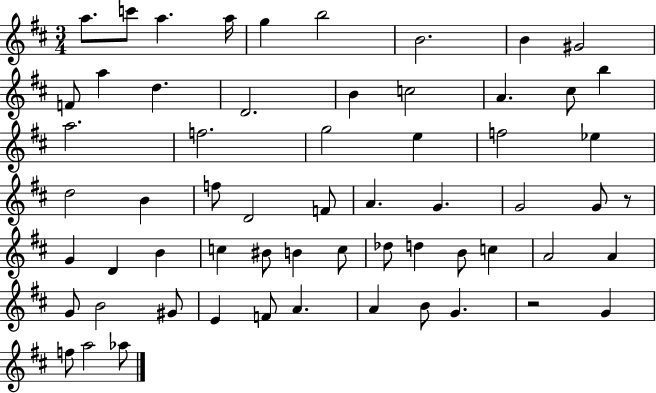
A5/e. C6/e A5/q. A5/s G5/q B5/h B4/h. B4/q G#4/h F4/e A5/q D5/q. D4/h. B4/q C5/h A4/q. C#5/e B5/q A5/h. F5/h. G5/h E5/q F5/h Eb5/q D5/h B4/q F5/e D4/h F4/e A4/q. G4/q. G4/h G4/e R/e G4/q D4/q B4/q C5/q B#4/e B4/q C5/e Db5/e D5/q B4/e C5/q A4/h A4/q G4/e B4/h G#4/e E4/q F4/e A4/q. A4/q B4/e G4/q. R/h G4/q F5/e A5/h Ab5/e